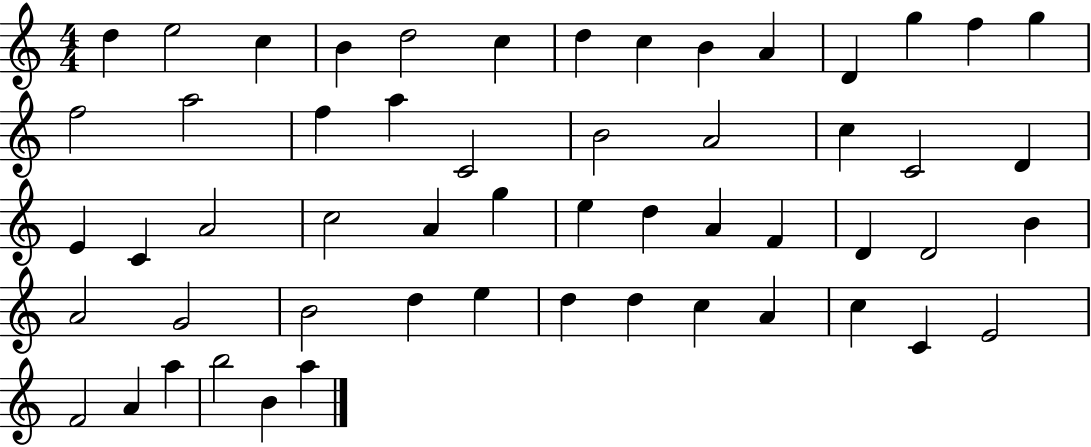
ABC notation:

X:1
T:
M:4/4
L:1/8
K:C
d2 e4 c2 | B2 d4 c2 | d2 c2 B2 A2 | D2 g2 f2 g2 |
f4 a4 | f2 a2 C4 | B4 A4 | c2 C4 D2 |
E2 C2 A4 | c4 A2 g2 | e2 d2 A2 F2 | D2 D4 B2 |
A4 G4 | B4 d2 e2 | d2 d2 c2 A2 | c2 C2 E4 |
F4 A2 a2 | b4 B2 a2 |]